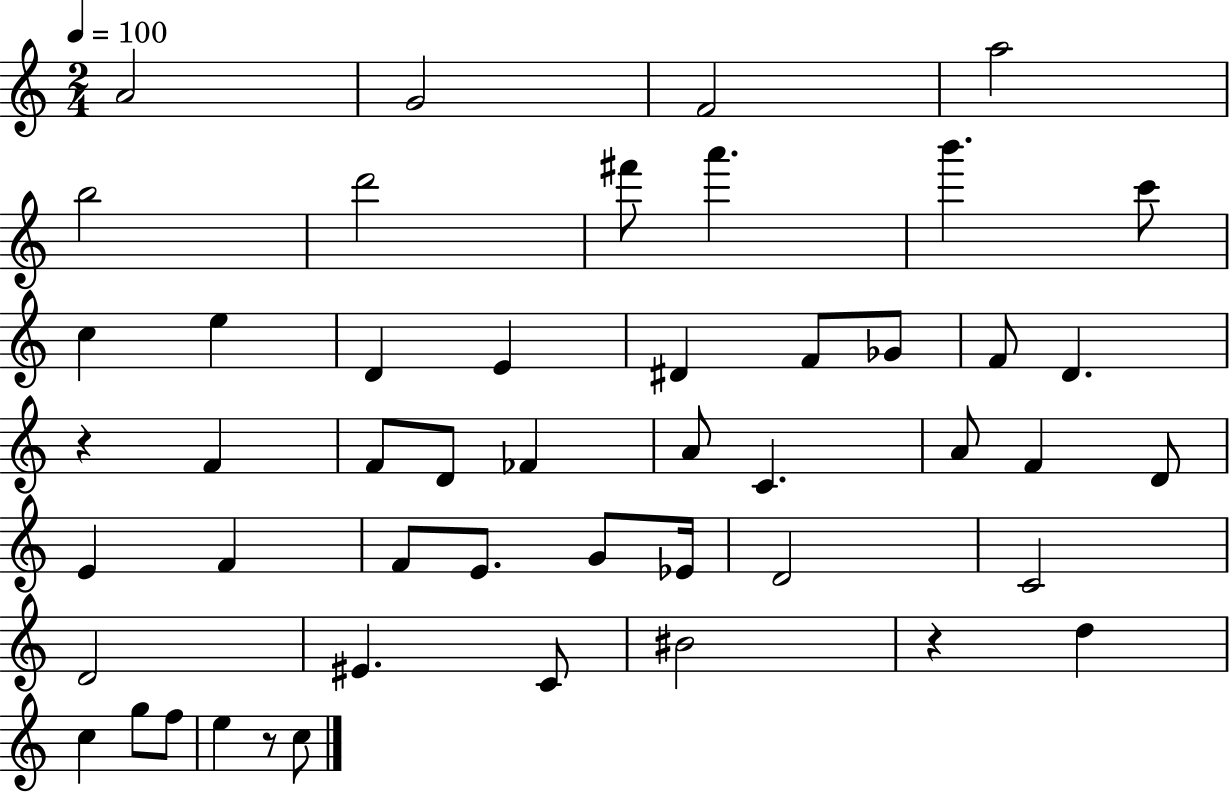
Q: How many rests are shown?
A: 3